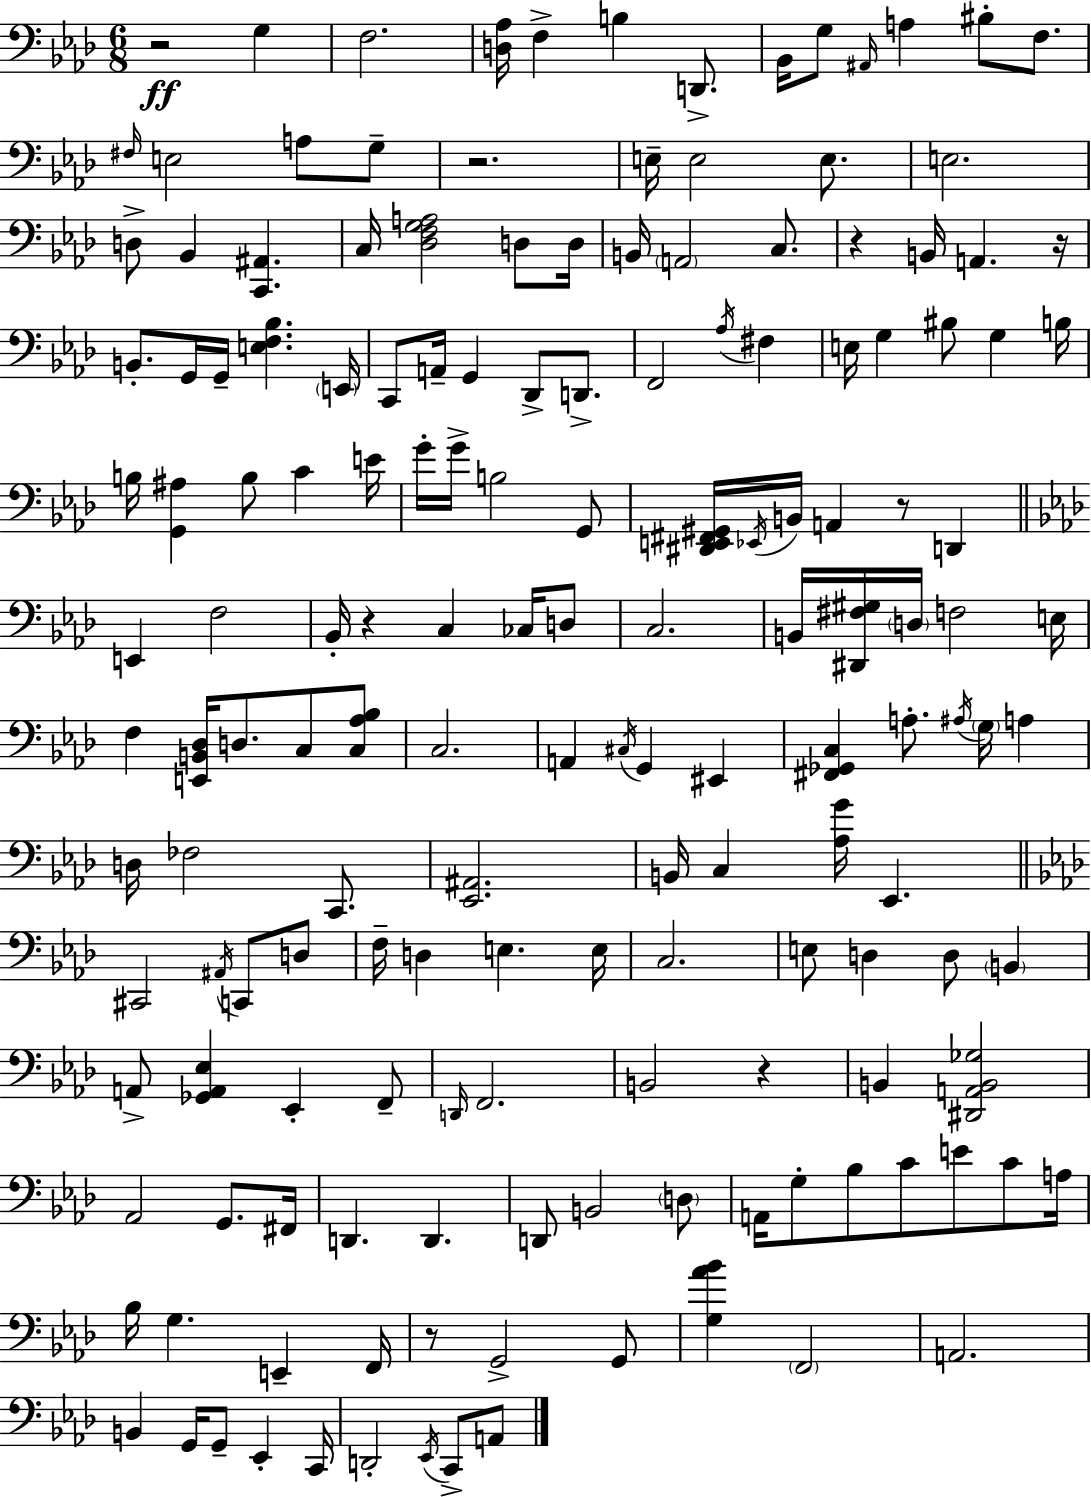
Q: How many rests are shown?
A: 8